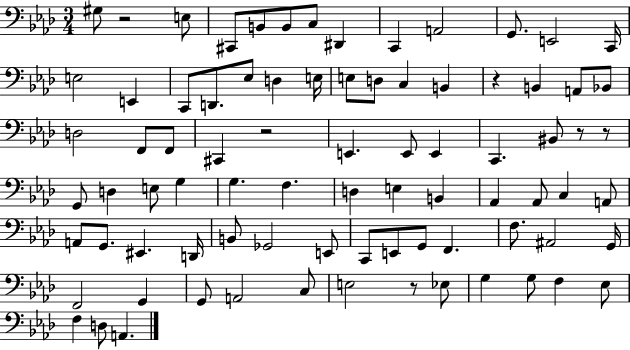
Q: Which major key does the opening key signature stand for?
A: Ab major